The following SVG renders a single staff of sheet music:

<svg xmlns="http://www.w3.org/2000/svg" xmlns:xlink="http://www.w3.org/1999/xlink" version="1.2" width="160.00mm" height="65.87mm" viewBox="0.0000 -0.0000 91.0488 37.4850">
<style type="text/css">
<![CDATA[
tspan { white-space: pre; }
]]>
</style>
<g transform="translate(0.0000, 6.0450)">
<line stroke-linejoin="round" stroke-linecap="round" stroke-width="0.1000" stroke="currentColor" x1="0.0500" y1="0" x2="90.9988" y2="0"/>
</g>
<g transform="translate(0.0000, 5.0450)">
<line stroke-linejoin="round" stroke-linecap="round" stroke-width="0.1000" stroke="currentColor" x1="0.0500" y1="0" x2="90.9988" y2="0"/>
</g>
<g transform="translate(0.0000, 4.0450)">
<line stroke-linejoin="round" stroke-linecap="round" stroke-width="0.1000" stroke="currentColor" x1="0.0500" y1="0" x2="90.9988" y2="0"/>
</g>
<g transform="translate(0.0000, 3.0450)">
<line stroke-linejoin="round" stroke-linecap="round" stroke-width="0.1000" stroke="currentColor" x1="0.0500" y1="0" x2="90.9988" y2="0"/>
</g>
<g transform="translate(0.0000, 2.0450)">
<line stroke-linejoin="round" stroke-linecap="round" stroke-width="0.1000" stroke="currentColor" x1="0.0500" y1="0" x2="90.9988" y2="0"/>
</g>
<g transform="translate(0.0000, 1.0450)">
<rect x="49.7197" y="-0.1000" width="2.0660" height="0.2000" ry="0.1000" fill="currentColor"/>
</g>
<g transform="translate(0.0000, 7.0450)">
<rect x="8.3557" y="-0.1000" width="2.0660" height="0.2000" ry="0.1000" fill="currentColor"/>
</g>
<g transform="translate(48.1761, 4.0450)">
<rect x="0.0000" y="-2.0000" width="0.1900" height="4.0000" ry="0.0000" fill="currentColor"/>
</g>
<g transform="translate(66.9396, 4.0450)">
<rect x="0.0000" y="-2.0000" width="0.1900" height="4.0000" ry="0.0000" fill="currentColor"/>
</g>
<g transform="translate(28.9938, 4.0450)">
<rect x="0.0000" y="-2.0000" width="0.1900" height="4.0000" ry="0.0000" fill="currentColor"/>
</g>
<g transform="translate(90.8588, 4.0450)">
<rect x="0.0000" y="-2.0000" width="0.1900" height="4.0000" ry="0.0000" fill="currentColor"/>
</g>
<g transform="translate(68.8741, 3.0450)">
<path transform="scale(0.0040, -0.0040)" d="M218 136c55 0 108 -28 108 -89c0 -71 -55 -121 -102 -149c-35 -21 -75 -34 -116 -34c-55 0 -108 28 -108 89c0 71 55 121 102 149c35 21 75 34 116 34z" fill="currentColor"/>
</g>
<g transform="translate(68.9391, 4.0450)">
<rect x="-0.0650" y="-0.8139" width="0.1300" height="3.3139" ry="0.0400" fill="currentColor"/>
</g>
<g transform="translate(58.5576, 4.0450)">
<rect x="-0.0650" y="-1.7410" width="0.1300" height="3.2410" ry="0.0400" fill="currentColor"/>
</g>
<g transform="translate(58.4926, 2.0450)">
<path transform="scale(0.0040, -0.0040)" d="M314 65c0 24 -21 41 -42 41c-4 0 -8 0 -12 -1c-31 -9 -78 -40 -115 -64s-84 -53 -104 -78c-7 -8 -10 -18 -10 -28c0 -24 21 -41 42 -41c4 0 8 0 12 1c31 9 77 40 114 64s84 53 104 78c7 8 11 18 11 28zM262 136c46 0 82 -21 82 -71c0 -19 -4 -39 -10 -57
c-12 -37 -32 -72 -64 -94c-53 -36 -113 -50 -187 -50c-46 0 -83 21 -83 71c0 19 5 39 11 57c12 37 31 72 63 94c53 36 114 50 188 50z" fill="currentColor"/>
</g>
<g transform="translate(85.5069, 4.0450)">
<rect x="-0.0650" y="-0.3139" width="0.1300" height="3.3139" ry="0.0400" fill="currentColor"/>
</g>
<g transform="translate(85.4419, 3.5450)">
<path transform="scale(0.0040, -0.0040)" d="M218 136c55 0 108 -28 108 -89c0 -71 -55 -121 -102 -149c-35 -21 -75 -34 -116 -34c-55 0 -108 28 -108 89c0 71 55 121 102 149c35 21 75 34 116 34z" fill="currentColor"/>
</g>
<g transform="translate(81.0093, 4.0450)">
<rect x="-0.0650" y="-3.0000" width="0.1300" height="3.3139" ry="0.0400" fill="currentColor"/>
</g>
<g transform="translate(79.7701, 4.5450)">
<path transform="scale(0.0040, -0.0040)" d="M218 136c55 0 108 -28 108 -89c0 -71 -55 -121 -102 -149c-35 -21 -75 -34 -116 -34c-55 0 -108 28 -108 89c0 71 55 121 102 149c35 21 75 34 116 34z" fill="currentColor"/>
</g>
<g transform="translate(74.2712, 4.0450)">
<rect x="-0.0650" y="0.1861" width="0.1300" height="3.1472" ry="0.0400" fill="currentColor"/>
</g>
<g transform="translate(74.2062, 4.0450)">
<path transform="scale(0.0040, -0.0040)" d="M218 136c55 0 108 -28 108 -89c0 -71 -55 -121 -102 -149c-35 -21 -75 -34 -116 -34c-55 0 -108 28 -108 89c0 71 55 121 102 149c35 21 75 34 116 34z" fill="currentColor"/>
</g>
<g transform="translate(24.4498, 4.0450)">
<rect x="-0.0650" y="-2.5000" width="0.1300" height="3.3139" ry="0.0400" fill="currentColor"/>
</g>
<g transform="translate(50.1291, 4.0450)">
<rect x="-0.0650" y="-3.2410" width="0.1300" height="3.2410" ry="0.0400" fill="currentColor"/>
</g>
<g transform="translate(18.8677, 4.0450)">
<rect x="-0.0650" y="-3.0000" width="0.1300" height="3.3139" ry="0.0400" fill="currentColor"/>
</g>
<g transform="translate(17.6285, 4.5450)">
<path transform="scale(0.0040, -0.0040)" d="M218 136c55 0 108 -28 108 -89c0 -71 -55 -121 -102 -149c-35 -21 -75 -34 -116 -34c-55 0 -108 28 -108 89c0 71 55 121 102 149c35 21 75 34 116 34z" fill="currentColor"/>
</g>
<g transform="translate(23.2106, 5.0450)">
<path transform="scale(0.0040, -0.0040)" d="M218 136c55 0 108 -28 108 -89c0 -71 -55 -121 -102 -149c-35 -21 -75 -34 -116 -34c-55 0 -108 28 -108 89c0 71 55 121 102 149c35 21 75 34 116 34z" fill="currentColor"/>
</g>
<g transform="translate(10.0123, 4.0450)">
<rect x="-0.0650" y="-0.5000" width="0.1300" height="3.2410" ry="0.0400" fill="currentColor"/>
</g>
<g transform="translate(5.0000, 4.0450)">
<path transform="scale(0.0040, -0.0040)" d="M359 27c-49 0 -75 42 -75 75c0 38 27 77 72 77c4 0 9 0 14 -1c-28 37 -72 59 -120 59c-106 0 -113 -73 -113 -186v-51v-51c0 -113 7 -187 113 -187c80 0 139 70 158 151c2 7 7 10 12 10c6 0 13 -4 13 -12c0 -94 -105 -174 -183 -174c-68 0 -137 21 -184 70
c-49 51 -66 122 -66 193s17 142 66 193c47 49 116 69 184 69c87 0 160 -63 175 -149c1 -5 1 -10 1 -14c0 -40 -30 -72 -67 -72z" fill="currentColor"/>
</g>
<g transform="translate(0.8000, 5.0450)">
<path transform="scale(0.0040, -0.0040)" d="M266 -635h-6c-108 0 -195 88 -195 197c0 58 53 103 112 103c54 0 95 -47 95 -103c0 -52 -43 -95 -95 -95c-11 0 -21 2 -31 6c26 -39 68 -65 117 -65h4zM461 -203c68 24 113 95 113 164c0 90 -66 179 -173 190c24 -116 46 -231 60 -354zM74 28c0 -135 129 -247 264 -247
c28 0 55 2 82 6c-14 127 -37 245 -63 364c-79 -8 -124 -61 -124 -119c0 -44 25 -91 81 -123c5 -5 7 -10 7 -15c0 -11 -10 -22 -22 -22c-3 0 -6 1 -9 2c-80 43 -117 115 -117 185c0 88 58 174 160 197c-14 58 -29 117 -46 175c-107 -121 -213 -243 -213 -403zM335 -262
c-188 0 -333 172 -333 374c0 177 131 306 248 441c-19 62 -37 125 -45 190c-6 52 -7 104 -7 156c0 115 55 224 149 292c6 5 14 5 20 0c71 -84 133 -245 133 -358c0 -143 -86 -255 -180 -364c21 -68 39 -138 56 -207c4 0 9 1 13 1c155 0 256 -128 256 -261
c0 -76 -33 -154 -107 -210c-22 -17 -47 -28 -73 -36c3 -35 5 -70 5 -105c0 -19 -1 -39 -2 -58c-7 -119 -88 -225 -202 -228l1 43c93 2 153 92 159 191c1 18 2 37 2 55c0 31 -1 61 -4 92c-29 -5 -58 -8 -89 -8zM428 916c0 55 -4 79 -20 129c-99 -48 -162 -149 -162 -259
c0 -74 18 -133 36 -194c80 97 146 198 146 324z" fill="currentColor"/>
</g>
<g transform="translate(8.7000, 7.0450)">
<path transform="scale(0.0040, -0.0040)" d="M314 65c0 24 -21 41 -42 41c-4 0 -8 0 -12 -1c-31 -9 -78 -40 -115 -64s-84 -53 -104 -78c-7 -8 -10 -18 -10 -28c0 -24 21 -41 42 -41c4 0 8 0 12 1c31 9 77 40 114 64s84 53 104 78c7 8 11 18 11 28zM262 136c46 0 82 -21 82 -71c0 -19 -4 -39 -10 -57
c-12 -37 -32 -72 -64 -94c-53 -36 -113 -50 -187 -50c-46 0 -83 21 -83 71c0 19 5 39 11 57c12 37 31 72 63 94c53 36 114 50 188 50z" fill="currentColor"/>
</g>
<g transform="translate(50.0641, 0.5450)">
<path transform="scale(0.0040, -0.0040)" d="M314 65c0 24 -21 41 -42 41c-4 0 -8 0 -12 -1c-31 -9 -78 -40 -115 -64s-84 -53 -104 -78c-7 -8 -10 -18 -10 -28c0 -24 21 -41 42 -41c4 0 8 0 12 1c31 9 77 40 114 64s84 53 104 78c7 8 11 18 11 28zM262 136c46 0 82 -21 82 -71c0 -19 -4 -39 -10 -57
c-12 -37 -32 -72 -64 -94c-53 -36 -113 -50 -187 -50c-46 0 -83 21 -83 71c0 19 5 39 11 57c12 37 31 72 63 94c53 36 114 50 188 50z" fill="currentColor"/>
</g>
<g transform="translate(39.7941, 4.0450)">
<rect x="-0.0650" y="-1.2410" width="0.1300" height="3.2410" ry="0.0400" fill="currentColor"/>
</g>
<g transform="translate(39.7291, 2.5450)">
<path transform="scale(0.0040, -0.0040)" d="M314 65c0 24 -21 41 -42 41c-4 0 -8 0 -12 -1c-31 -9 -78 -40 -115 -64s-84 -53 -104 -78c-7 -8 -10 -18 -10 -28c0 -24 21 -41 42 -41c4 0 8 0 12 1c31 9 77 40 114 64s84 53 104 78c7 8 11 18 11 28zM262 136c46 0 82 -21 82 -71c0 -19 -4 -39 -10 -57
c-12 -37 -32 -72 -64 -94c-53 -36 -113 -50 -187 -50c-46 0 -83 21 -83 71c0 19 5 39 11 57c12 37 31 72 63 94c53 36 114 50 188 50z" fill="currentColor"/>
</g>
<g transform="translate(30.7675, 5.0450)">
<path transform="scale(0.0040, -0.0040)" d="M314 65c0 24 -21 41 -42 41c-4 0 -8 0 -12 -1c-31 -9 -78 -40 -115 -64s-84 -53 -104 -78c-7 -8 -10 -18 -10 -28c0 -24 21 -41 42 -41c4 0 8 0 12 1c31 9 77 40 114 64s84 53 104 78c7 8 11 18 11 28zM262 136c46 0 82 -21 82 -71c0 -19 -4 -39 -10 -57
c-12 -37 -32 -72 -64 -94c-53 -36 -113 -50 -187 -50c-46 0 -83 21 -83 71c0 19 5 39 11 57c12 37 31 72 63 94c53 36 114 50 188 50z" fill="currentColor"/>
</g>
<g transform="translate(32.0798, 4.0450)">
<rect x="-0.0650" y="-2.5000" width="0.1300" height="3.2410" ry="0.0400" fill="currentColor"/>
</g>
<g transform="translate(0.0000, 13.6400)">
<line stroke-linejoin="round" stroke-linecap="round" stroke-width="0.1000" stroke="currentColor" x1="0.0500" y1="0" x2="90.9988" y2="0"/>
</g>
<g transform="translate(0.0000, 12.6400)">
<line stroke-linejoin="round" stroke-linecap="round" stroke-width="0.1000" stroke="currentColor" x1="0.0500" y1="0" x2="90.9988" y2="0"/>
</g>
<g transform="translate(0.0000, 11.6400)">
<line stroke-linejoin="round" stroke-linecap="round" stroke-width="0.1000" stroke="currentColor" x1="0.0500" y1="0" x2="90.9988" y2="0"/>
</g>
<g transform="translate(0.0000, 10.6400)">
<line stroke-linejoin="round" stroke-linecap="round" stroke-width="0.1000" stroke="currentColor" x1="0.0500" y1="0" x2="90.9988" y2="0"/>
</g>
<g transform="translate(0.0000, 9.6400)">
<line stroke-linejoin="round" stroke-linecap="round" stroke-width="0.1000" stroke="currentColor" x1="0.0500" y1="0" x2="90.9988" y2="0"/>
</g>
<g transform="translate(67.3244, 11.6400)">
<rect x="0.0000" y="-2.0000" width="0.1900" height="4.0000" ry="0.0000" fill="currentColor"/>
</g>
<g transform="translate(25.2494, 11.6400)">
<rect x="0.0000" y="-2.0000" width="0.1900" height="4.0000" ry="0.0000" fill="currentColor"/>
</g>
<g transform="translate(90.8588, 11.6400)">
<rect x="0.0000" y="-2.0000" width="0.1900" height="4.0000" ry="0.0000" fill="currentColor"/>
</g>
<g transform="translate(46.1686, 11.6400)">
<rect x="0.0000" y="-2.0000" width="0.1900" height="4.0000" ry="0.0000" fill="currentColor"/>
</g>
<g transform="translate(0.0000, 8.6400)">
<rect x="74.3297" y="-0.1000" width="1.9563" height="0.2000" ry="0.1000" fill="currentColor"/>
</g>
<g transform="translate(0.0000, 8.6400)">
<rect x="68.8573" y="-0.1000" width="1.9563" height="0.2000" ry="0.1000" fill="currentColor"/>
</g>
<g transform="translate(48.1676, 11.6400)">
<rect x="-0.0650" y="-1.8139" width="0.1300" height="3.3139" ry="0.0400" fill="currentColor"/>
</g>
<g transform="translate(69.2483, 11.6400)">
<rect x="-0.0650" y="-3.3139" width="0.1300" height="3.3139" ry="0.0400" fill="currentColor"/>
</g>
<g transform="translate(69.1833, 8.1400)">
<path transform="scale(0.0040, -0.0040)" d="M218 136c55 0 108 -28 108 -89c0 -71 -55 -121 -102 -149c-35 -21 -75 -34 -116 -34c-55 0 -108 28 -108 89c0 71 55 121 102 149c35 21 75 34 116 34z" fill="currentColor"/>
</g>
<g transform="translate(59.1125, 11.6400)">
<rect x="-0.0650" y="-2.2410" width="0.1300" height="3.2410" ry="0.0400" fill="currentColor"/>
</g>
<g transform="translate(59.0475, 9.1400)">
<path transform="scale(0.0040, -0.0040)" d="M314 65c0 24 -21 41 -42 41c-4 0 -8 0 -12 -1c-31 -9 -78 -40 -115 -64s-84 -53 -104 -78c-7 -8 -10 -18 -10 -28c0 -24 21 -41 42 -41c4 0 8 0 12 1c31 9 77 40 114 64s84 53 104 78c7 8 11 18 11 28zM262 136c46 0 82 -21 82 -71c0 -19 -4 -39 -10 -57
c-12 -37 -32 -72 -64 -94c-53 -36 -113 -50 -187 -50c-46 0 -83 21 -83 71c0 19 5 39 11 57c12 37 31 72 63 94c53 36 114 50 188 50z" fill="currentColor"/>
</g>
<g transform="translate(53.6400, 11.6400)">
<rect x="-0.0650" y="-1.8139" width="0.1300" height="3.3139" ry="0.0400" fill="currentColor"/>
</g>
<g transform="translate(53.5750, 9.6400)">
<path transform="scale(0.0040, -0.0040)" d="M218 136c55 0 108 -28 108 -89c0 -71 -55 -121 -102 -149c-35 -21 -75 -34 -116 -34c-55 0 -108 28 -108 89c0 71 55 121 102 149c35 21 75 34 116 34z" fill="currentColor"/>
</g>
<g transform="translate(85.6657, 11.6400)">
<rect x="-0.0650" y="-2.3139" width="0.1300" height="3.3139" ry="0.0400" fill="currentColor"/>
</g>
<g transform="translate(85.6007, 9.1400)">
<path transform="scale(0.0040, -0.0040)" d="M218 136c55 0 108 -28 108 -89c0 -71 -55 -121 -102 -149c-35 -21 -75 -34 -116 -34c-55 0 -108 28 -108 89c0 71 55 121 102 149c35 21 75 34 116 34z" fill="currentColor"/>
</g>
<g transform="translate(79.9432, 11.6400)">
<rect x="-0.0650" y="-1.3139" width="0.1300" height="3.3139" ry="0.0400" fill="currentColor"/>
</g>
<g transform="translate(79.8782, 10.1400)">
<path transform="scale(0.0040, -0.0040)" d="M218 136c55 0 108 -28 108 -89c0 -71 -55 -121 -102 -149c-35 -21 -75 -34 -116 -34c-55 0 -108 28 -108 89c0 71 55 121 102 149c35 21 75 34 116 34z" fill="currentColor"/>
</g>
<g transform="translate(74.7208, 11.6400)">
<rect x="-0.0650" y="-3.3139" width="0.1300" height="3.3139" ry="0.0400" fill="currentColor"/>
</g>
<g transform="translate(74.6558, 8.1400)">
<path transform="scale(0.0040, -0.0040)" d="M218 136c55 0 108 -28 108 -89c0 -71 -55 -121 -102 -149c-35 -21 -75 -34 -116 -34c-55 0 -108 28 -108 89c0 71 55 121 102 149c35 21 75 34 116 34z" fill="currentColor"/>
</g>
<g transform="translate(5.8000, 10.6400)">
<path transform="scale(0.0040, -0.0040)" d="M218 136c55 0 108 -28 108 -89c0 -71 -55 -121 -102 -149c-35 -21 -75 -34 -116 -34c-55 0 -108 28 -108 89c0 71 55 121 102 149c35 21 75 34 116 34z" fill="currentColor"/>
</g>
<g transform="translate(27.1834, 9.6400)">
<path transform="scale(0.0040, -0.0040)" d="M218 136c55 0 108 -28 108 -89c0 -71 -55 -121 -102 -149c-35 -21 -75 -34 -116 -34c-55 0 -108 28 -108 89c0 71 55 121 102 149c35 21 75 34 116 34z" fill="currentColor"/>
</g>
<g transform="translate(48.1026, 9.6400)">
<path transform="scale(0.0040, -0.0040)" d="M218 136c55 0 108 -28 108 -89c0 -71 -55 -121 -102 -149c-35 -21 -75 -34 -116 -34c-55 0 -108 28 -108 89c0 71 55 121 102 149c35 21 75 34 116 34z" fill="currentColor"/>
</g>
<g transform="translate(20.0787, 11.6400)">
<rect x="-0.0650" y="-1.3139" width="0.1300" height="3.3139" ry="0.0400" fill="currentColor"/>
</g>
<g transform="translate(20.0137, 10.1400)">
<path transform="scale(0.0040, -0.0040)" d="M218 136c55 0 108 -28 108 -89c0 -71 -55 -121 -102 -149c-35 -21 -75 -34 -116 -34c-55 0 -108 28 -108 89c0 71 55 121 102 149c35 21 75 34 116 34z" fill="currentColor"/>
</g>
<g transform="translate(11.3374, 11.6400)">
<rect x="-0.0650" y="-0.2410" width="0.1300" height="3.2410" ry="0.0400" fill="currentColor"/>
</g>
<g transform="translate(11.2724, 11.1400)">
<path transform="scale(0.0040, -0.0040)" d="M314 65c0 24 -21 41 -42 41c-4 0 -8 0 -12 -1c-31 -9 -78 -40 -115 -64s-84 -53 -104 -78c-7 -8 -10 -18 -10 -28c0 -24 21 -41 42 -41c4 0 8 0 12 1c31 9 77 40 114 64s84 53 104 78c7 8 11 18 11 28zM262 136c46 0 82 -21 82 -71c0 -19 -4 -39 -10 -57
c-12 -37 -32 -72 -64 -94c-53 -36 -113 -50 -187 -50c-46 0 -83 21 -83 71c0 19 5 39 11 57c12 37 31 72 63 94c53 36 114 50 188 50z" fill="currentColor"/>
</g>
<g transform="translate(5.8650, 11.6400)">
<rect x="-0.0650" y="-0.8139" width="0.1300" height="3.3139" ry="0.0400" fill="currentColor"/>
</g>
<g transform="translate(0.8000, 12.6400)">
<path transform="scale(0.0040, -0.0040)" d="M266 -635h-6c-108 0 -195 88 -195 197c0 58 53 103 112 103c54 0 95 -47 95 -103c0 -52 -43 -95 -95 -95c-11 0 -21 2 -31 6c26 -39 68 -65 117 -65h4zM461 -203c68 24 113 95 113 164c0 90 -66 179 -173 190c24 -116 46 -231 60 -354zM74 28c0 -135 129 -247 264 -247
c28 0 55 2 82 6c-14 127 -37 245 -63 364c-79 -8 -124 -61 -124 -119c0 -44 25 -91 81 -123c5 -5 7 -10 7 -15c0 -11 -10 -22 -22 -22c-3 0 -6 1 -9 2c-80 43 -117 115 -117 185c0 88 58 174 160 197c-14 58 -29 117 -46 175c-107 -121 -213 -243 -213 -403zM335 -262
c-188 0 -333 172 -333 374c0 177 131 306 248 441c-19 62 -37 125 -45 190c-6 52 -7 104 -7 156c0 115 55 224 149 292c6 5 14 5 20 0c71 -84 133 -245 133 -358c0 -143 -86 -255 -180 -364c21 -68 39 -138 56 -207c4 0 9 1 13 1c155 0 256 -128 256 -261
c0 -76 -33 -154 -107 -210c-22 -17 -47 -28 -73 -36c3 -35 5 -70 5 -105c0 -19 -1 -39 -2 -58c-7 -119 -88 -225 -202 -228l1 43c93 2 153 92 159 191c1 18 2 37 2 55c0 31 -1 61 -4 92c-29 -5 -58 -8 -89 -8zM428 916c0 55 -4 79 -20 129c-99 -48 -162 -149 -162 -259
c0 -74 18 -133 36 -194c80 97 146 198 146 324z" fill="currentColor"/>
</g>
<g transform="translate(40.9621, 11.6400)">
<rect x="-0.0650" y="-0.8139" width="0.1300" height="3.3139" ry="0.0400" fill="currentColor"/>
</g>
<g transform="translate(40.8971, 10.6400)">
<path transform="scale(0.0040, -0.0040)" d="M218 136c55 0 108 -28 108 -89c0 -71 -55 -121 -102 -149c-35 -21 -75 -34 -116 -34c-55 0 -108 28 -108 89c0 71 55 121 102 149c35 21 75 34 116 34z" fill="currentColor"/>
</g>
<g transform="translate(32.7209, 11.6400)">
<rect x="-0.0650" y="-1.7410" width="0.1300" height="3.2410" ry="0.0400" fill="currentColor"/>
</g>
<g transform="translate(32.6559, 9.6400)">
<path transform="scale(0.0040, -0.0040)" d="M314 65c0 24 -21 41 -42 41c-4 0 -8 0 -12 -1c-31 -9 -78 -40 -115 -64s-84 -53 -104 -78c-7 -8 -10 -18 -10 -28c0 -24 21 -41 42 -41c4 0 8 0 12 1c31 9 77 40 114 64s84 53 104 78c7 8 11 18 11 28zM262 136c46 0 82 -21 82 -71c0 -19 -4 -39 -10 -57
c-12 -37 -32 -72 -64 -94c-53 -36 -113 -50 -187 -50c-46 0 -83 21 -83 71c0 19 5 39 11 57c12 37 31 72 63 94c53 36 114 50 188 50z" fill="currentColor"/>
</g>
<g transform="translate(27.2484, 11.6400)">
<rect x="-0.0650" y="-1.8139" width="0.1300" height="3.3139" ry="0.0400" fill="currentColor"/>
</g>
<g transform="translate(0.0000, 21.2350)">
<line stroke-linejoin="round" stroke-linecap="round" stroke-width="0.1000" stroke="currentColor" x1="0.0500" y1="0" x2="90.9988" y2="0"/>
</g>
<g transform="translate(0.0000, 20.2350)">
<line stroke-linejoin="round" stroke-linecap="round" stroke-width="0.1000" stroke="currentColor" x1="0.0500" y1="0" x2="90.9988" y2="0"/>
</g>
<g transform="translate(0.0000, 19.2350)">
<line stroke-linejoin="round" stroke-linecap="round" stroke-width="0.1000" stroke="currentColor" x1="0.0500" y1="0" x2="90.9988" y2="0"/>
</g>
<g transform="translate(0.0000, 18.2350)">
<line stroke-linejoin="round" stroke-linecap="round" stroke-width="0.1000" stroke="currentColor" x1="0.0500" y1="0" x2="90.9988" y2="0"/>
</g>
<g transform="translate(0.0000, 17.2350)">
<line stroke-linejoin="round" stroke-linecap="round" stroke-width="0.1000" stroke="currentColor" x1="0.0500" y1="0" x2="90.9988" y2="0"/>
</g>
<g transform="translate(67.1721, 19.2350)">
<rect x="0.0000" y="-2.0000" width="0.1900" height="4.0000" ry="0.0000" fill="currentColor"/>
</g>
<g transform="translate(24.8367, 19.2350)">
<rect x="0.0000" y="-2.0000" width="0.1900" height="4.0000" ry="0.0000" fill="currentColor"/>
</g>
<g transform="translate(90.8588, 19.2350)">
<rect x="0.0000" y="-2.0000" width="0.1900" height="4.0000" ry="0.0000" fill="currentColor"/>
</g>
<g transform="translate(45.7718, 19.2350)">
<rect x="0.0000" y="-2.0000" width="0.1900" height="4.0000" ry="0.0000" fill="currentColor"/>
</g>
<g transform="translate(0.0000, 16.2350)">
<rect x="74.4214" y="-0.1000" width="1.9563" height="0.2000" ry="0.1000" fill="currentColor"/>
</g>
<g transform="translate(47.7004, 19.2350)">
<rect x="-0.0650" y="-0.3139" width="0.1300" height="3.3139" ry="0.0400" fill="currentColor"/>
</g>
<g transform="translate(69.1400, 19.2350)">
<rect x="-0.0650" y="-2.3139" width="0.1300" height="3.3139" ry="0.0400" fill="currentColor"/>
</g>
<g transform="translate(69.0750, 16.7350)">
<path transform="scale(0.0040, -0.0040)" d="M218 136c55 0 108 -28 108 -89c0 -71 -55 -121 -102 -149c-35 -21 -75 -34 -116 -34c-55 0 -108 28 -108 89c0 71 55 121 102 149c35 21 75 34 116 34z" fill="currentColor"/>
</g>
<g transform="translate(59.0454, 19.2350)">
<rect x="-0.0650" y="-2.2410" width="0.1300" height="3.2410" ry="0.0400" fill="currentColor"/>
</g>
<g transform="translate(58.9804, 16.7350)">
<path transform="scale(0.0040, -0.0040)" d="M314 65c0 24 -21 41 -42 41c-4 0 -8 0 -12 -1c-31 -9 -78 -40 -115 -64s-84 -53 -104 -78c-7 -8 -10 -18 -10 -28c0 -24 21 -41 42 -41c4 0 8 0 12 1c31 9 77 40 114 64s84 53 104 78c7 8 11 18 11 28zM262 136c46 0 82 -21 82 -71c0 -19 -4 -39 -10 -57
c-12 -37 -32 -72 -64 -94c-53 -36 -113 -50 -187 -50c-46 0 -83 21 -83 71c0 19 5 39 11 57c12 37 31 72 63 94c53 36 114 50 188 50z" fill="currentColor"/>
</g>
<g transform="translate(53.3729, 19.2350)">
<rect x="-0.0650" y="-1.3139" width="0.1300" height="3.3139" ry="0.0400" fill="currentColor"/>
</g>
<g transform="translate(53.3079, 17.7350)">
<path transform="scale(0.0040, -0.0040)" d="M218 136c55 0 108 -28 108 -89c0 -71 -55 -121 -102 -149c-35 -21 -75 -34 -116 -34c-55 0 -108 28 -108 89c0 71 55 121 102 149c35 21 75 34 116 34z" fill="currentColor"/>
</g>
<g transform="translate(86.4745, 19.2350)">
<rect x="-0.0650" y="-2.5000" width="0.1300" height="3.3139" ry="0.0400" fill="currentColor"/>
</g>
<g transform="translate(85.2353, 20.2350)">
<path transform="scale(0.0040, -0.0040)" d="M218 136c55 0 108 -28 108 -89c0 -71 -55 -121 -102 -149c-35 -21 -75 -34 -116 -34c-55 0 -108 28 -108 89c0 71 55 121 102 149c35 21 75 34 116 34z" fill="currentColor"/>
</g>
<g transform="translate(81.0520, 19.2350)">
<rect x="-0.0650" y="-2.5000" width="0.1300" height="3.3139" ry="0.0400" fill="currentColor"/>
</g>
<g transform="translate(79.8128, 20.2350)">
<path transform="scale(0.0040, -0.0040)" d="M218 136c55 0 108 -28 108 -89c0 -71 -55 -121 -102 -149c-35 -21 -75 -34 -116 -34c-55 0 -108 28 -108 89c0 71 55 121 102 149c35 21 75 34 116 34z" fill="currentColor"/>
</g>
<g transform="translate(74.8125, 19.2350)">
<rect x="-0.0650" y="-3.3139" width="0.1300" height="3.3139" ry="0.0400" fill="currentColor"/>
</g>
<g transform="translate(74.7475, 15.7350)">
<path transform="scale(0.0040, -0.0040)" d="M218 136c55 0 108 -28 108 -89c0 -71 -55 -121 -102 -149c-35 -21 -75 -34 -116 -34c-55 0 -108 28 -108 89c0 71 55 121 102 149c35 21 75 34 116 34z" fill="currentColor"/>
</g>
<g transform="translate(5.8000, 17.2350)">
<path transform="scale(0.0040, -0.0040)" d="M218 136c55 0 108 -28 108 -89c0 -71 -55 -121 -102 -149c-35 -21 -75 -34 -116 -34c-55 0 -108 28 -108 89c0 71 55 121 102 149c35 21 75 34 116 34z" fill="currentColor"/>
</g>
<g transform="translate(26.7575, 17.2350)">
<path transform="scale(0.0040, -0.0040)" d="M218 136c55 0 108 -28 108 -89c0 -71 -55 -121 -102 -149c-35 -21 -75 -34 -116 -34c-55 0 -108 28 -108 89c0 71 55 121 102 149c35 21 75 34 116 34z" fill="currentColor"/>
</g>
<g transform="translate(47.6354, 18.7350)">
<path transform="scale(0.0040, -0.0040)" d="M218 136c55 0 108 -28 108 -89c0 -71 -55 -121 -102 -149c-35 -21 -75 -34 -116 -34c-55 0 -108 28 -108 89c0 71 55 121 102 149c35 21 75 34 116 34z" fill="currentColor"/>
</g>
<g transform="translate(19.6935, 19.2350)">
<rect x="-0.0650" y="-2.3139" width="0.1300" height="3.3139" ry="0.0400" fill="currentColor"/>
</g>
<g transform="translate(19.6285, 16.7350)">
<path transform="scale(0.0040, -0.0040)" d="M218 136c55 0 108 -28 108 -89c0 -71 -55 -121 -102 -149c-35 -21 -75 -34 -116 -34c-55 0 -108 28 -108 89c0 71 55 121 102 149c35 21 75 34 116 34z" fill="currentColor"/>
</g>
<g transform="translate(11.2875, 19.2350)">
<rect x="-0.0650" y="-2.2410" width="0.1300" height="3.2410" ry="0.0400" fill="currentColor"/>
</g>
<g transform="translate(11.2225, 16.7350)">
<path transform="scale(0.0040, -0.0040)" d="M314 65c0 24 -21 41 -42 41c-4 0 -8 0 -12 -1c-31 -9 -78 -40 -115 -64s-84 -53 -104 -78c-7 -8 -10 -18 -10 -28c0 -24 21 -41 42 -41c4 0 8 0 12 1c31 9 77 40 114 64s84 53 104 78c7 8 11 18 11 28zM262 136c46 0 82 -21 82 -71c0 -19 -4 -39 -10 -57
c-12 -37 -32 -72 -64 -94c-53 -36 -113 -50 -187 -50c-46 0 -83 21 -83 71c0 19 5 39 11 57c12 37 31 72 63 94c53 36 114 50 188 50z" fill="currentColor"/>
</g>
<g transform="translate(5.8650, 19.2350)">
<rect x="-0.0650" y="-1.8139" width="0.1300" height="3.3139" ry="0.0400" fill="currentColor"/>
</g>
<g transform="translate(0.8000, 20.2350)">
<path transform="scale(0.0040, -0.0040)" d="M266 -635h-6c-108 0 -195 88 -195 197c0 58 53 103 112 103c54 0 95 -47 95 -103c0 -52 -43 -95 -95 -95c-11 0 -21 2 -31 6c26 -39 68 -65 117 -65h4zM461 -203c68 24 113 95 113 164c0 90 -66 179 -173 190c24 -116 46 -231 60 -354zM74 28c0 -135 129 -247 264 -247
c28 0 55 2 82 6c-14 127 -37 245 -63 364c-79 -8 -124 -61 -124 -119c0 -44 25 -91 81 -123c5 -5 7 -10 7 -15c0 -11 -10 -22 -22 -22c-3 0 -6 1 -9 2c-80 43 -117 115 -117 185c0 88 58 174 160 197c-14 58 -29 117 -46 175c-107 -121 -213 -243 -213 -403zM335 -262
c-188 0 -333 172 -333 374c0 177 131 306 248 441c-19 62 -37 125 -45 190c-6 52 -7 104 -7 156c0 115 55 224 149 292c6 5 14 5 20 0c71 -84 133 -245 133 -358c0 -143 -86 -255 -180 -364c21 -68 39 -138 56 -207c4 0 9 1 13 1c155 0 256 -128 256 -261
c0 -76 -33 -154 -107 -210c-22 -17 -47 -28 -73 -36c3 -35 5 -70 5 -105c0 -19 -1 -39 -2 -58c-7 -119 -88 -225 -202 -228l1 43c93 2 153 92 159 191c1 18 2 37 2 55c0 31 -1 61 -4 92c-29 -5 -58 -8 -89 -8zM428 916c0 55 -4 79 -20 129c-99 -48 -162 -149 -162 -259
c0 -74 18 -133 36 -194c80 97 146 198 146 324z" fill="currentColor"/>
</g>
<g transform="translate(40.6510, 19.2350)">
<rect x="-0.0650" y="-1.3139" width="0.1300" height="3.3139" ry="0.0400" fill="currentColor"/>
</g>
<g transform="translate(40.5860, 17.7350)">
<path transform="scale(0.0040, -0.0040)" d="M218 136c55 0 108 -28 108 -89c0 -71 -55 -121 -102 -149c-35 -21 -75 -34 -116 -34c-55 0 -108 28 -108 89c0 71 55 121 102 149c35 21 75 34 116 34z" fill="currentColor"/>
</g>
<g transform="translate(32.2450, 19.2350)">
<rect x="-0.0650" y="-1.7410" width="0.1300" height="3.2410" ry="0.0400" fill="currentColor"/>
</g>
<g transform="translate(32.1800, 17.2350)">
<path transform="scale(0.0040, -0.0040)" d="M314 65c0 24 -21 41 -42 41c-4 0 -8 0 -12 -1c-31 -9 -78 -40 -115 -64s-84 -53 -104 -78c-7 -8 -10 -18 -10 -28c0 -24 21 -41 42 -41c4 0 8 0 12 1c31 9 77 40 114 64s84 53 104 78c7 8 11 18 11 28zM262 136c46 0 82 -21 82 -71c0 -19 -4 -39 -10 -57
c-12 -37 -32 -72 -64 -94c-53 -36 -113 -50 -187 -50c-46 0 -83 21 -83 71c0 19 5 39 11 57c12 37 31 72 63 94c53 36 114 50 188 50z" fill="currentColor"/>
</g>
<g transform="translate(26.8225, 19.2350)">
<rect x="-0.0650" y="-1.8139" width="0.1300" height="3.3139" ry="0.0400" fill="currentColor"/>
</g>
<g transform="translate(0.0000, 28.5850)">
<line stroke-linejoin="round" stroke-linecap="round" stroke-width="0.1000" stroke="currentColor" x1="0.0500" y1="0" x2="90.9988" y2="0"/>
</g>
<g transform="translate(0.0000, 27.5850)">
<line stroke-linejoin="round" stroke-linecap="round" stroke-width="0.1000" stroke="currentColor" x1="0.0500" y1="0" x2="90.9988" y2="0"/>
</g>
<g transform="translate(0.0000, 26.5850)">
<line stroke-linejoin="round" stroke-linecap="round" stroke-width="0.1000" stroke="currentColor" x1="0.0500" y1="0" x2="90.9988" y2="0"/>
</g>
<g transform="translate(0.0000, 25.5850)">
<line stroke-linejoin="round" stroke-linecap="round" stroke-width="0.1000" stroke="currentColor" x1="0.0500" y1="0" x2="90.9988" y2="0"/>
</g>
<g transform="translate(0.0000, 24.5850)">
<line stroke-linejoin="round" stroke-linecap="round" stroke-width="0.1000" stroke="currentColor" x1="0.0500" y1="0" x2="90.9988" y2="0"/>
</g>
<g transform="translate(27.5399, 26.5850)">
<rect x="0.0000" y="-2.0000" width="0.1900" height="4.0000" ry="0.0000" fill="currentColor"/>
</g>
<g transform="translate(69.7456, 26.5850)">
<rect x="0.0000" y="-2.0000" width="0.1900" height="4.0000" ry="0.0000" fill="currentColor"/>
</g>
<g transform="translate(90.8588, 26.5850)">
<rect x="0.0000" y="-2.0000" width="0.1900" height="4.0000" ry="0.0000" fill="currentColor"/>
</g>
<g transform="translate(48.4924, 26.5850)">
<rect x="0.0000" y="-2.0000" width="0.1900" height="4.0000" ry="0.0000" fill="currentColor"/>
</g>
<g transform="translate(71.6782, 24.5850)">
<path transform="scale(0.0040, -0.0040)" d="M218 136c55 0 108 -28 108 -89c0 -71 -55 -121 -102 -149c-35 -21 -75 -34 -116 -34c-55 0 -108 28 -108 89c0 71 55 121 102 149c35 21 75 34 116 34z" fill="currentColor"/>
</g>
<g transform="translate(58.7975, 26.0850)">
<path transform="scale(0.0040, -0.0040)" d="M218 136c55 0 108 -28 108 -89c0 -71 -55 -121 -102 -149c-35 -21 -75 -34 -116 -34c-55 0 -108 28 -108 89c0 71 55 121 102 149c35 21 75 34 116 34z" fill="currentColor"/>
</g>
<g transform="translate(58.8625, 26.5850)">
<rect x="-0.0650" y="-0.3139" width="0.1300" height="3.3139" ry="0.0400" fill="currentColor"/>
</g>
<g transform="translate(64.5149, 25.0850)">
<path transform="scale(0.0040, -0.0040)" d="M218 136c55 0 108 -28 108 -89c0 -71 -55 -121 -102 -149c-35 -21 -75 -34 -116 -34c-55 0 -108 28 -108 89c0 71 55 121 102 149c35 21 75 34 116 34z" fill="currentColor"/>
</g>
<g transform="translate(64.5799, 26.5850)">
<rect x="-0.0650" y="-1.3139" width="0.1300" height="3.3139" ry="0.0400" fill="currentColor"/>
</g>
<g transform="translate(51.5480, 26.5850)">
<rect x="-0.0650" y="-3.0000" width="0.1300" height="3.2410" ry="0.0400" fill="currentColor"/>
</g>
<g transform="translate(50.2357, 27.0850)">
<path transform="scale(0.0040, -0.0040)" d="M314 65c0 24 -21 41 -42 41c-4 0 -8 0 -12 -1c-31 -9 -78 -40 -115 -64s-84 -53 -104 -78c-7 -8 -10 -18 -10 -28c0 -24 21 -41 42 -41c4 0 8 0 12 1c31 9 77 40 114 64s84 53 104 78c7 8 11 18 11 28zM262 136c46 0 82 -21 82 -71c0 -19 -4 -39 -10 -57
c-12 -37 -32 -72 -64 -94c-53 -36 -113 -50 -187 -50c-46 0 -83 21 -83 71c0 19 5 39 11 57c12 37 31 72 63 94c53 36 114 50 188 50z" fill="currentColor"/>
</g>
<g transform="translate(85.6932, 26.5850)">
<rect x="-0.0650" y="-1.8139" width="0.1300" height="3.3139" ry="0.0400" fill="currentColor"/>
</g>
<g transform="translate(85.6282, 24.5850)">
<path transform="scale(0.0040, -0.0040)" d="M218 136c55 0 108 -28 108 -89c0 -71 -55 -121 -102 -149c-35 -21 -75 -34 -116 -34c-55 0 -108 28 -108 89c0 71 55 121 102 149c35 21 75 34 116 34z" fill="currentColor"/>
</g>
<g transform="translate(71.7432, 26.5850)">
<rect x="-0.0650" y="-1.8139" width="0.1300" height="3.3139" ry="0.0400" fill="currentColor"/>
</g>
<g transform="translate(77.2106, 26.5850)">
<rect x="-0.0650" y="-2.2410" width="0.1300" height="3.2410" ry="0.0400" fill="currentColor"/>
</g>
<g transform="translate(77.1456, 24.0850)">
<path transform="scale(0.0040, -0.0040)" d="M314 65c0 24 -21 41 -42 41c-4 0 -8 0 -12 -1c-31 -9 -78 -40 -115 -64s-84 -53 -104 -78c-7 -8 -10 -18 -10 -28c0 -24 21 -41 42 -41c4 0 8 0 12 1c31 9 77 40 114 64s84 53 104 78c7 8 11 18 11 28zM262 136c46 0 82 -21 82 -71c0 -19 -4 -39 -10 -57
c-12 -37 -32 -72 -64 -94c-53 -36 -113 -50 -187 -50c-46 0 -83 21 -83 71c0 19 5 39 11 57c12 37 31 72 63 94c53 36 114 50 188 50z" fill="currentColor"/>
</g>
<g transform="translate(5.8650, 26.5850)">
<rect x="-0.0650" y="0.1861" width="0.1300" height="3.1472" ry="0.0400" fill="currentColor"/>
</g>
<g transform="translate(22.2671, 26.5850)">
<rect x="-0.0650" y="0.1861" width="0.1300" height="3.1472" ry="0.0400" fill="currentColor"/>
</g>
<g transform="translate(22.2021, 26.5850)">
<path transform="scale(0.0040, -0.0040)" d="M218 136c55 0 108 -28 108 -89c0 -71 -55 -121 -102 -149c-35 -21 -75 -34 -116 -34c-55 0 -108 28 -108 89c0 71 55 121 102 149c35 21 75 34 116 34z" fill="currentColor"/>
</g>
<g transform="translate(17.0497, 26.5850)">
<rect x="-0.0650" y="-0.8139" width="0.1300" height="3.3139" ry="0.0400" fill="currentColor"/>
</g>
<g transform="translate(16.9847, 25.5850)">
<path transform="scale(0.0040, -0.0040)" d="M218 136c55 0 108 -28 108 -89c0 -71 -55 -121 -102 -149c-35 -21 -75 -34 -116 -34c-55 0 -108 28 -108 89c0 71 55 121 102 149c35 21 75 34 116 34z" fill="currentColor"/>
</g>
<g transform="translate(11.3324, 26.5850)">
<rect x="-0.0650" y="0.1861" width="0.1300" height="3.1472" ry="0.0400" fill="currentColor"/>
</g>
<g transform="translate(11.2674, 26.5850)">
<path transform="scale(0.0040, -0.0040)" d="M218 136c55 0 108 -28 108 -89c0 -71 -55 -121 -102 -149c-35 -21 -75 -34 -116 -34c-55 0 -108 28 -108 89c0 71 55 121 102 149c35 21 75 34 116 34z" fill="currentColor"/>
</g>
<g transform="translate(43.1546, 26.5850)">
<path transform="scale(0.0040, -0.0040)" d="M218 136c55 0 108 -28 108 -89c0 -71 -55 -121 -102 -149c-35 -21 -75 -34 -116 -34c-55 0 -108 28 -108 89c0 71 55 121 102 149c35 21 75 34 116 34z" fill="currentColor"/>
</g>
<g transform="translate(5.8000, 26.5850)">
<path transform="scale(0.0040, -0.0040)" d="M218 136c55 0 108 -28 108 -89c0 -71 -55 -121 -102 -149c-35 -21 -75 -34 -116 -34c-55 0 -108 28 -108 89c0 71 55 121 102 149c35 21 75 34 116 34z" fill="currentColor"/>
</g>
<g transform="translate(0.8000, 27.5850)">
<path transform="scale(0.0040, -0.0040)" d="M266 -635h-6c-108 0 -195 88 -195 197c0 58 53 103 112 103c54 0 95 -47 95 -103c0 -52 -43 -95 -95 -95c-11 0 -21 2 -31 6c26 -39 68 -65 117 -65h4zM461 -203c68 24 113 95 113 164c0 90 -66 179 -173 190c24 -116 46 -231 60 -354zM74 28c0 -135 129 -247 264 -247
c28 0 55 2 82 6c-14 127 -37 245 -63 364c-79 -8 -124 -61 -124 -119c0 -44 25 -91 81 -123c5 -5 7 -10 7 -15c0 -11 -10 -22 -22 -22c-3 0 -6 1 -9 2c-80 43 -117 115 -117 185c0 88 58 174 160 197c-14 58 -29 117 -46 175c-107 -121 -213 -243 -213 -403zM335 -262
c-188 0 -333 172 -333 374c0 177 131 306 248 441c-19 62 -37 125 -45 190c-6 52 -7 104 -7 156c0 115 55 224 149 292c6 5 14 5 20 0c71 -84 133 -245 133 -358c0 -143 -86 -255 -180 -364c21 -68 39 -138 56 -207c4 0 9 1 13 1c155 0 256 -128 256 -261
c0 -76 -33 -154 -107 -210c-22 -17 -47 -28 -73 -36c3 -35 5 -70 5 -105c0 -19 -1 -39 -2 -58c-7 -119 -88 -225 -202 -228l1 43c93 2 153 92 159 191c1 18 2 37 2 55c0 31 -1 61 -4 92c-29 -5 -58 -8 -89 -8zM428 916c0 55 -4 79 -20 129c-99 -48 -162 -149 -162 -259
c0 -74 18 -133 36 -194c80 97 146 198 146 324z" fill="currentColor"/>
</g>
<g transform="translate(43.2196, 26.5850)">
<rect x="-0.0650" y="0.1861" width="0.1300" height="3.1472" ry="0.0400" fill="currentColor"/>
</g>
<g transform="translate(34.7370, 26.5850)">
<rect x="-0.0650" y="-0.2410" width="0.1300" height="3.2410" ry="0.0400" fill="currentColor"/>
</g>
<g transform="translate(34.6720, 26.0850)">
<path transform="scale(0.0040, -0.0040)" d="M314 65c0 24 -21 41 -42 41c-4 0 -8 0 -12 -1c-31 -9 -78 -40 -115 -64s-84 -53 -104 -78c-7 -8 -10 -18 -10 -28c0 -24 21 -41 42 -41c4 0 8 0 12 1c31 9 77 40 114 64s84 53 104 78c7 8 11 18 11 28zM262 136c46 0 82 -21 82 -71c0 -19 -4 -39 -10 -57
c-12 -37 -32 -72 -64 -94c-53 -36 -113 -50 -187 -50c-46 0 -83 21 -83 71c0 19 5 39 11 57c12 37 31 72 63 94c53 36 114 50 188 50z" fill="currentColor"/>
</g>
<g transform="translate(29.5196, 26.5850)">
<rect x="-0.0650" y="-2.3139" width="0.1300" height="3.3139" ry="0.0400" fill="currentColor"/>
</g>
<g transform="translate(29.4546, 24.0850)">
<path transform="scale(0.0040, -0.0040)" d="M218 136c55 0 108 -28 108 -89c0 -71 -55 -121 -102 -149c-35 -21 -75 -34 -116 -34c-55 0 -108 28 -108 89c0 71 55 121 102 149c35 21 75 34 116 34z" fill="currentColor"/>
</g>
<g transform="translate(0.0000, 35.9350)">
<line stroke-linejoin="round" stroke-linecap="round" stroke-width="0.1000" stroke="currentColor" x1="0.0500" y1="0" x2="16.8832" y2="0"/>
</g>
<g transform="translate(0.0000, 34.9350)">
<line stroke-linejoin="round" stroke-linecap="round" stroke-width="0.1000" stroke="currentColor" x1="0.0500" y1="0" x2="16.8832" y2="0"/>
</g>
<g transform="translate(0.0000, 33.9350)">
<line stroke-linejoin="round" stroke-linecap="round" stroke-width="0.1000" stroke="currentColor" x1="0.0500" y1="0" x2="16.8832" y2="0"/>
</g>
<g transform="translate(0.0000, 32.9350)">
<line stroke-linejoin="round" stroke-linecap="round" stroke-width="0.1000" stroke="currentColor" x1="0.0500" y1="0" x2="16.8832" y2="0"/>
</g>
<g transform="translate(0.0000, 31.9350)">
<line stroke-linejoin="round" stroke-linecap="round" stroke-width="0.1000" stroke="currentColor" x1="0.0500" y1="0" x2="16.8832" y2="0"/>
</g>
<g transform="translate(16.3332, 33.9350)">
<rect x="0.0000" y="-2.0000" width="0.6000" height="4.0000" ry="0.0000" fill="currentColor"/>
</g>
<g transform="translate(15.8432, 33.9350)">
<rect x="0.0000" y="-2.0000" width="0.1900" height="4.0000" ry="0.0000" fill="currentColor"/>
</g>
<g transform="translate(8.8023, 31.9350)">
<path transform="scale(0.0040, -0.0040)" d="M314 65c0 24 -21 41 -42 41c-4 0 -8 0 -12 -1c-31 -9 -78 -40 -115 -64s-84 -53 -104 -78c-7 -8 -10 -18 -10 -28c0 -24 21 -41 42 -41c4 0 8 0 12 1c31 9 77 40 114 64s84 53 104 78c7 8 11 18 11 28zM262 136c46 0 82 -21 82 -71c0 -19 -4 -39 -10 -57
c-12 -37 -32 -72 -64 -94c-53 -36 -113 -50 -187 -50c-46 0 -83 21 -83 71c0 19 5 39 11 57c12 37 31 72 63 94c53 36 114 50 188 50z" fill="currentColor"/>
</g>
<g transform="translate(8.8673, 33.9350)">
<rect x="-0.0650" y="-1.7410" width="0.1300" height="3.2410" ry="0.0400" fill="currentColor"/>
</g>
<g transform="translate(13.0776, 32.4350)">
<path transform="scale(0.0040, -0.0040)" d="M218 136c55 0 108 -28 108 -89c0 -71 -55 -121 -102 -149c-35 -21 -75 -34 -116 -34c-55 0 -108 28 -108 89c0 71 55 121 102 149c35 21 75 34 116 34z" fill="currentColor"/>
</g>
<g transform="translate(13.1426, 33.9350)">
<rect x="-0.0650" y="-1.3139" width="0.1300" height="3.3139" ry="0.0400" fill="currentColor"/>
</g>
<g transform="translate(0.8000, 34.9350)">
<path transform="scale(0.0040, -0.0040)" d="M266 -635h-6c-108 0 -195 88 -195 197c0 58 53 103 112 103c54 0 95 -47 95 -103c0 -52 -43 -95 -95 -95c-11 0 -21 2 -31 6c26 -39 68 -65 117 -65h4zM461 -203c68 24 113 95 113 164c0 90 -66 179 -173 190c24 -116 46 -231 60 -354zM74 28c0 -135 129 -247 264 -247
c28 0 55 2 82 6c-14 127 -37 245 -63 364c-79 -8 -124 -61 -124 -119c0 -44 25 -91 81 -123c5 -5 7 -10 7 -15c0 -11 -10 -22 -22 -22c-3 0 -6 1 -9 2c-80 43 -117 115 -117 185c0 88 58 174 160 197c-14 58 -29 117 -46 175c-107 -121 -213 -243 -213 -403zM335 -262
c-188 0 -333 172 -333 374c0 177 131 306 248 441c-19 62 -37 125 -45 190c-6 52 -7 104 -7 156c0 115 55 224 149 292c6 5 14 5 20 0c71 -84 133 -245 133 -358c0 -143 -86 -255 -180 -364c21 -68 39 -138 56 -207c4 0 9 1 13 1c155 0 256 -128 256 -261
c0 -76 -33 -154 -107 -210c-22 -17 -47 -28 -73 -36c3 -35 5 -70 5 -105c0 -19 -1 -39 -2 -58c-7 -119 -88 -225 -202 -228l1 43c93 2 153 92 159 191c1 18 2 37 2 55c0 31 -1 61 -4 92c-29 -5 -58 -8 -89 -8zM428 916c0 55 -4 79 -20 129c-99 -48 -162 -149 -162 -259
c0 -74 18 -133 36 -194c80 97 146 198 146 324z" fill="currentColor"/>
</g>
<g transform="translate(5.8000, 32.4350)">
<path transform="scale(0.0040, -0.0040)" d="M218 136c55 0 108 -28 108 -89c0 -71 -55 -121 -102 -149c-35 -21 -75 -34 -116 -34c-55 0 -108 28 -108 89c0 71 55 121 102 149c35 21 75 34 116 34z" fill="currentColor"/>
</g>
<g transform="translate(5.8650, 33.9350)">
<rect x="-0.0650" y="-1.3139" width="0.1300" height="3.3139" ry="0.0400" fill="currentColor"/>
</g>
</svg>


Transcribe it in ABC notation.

X:1
T:
M:C
L:1/8
K:C
C4 A2 G2 | G4 e4 | b4 f4 | d2 B2 A2 c2 |
d2 c4 e2 | f2 f4 d2 | f2 f2 g4 | b2 b2 e2 g2 |
f2 g4 g2 | f2 f4 e2 | c2 e2 g4 | g2 b2 G2 G2 |
B2 B2 d2 B2 | g2 c4 B2 | A4 c2 e2 | f2 g4 f2 |
e2 f4 e2 |]